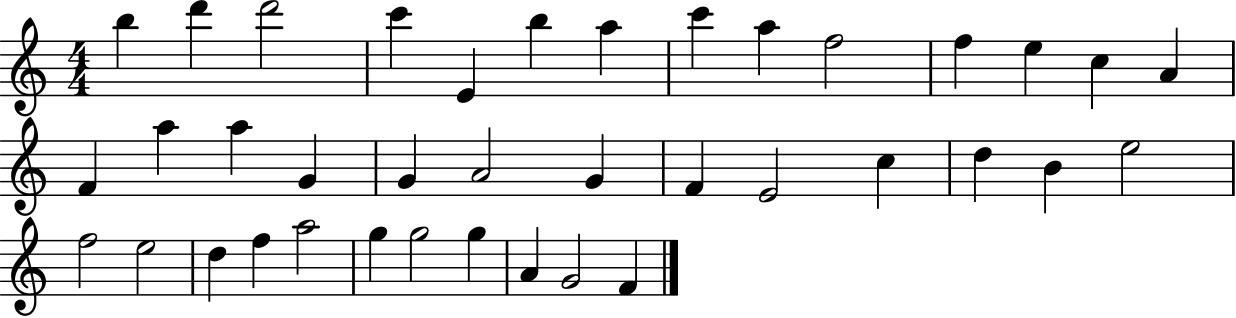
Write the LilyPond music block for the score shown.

{
  \clef treble
  \numericTimeSignature
  \time 4/4
  \key c \major
  b''4 d'''4 d'''2 | c'''4 e'4 b''4 a''4 | c'''4 a''4 f''2 | f''4 e''4 c''4 a'4 | \break f'4 a''4 a''4 g'4 | g'4 a'2 g'4 | f'4 e'2 c''4 | d''4 b'4 e''2 | \break f''2 e''2 | d''4 f''4 a''2 | g''4 g''2 g''4 | a'4 g'2 f'4 | \break \bar "|."
}